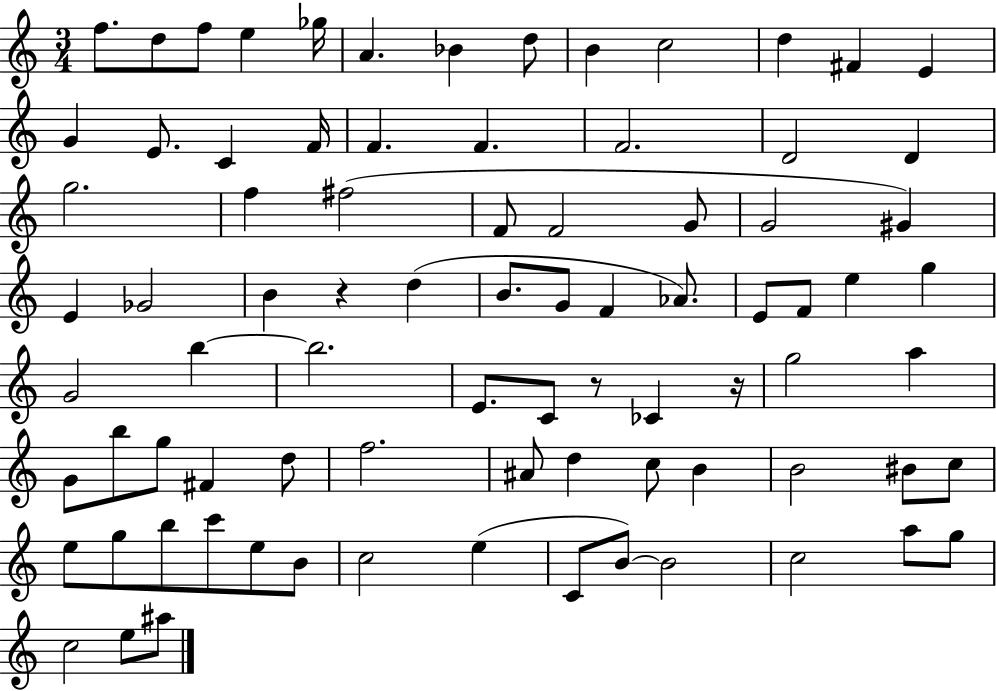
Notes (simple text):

F5/e. D5/e F5/e E5/q Gb5/s A4/q. Bb4/q D5/e B4/q C5/h D5/q F#4/q E4/q G4/q E4/e. C4/q F4/s F4/q. F4/q. F4/h. D4/h D4/q G5/h. F5/q F#5/h F4/e F4/h G4/e G4/h G#4/q E4/q Gb4/h B4/q R/q D5/q B4/e. G4/e F4/q Ab4/e. E4/e F4/e E5/q G5/q G4/h B5/q B5/h. E4/e. C4/e R/e Cb4/q R/s G5/h A5/q G4/e B5/e G5/e F#4/q D5/e F5/h. A#4/e D5/q C5/e B4/q B4/h B#4/e C5/e E5/e G5/e B5/e C6/e E5/e B4/e C5/h E5/q C4/e B4/e B4/h C5/h A5/e G5/e C5/h E5/e A#5/e